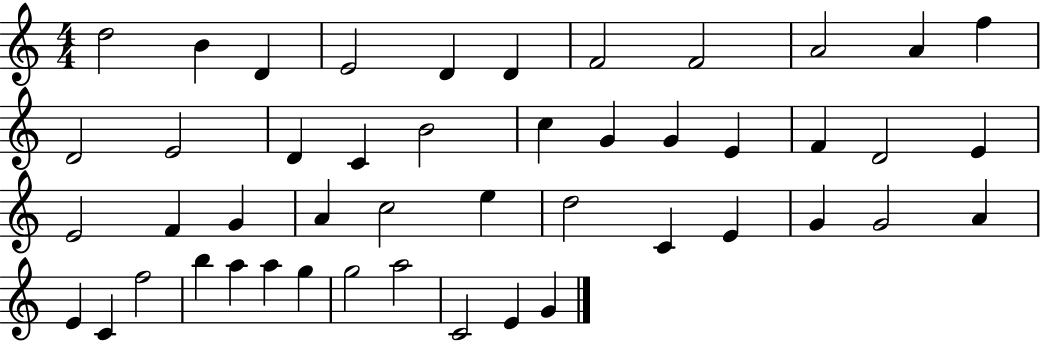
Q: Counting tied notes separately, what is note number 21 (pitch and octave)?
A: F4